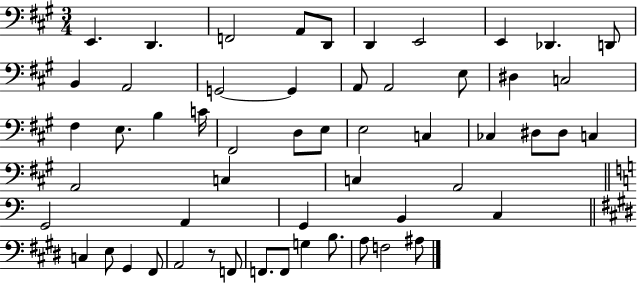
E2/q. D2/q. F2/h A2/e D2/e D2/q E2/h E2/q Db2/q. D2/e B2/q A2/h G2/h G2/q A2/e A2/h E3/e D#3/q C3/h F#3/q E3/e. B3/q C4/s F#2/h D3/e E3/e E3/h C3/q Cb3/q D#3/e D#3/e C3/q A2/h C3/q C3/q A2/h G2/h A2/q G2/q B2/q C3/q C3/q E3/e G#2/q F#2/e A2/h R/e F2/e F2/e. F2/e G3/q B3/e. A3/e F3/h A#3/e